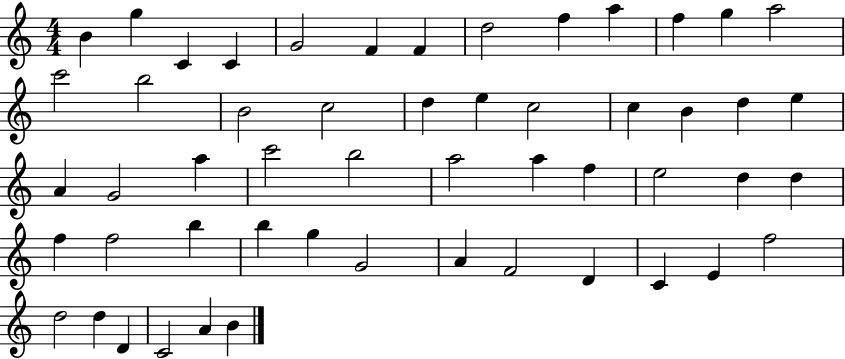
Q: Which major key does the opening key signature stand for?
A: C major